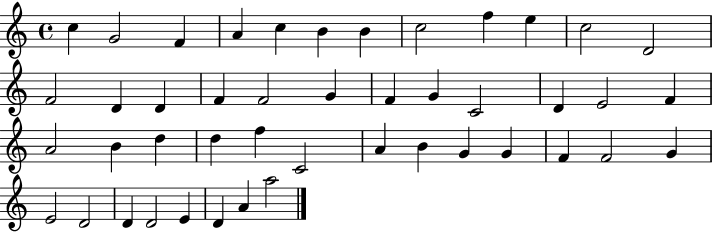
X:1
T:
M:C
L:1/8
K:C
c2 G4 F2 | A2 c2 B2 B2 | c4 f2 e2 | c4 D4 |
F4 D2 D2 | F2 F4 G2 | F2 G2 C4 | D2 E4 F2 |
A4 B2 d2 | d2 f2 C4 | A2 B2 G2 G2 | F2 F4 G2 |
E4 D4 | D2 D4 E2 | D2 A2 a4 |]